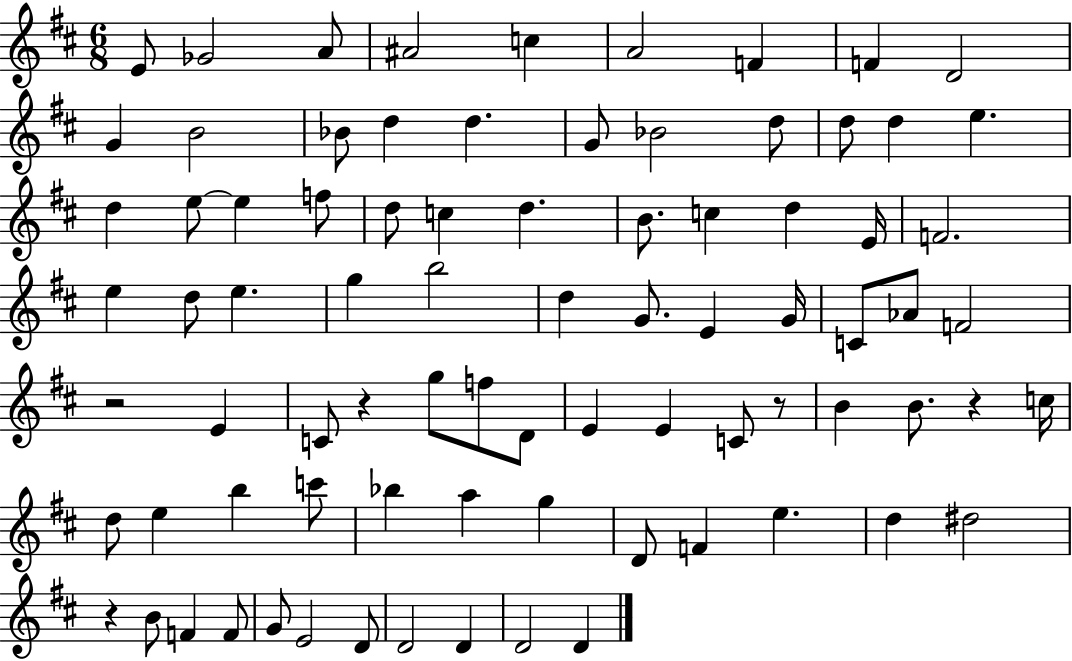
X:1
T:
M:6/8
L:1/8
K:D
E _G4 A | ^A4 =c2 | A4 =F2 | =F2 D4 |
G2 B4 | _B d2 d3 | G _B4 d | d d2 e3 |
d2 e- e2 =f | d =c2 d3 | B3/2 =c2 d2 E/2 | =F6 |
e2 d e3 | g2 b4 | d2 G3/2 E2 G/2 | =C _A =F4 |
z4 E2 | =C z2 g =f D | E2 E2 =C z | B2 B3/2 z2 =c/2 |
d e2 b2 =c' | _b2 a2 g2 | D =F2 e3 | d2 ^d4 |
z2 B =F2 =F | G E4 D | D4 D2 | D4 D2 |]